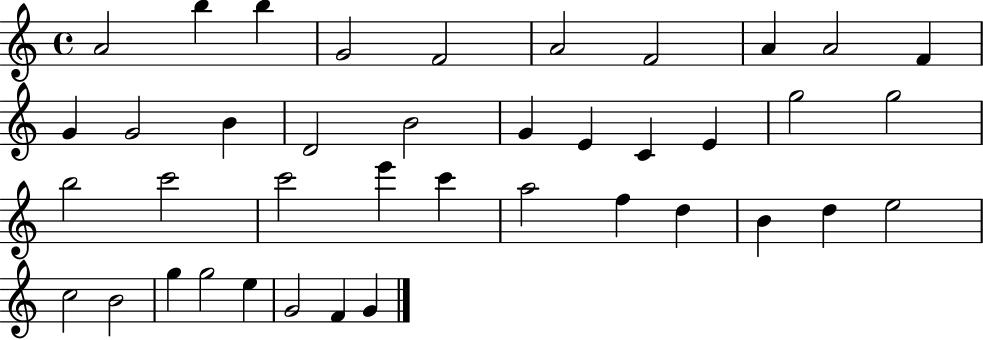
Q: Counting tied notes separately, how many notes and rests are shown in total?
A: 40